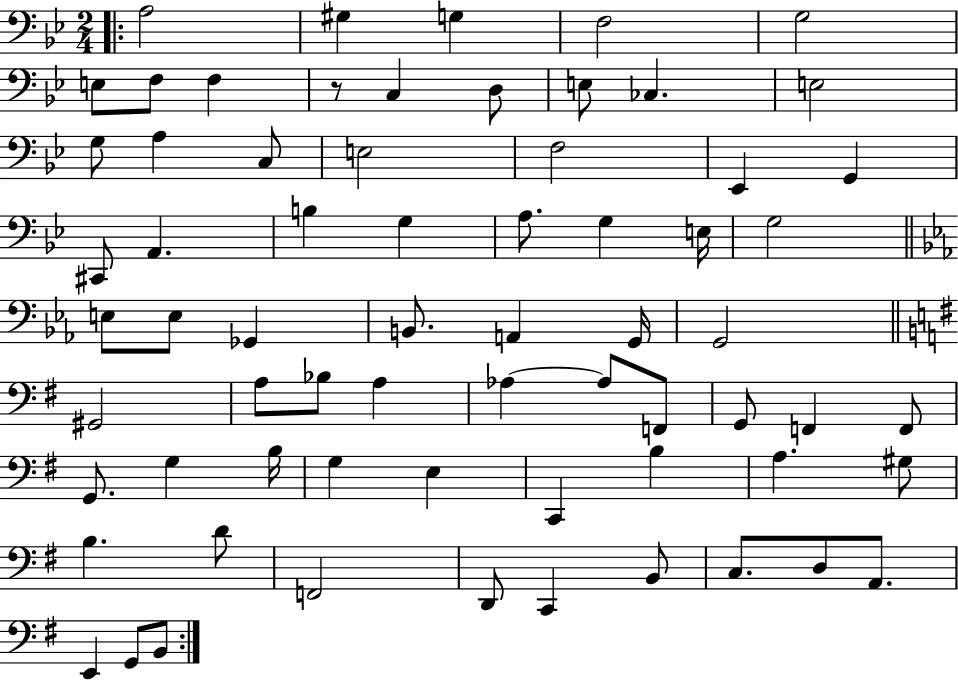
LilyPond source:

{
  \clef bass
  \numericTimeSignature
  \time 2/4
  \key bes \major
  \repeat volta 2 { \bar ".|:" a2 | gis4 g4 | f2 | g2 | \break e8 f8 f4 | r8 c4 d8 | e8 ces4. | e2 | \break g8 a4 c8 | e2 | f2 | ees,4 g,4 | \break cis,8 a,4. | b4 g4 | a8. g4 e16 | g2 | \break \bar "||" \break \key c \minor e8 e8 ges,4 | b,8. a,4 g,16 | g,2 | \bar "||" \break \key g \major gis,2 | a8 bes8 a4 | aes4~ aes8 f,8 | g,8 f,4 f,8 | \break g,8. g4 b16 | g4 e4 | c,4 b4 | a4. gis8 | \break b4. d'8 | f,2 | d,8 c,4 b,8 | c8. d8 a,8. | \break e,4 g,8 b,8 | }
}